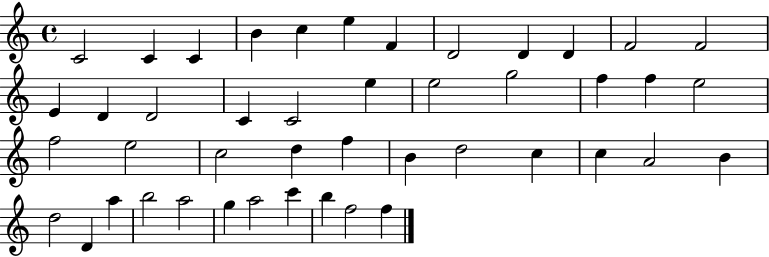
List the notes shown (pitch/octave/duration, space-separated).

C4/h C4/q C4/q B4/q C5/q E5/q F4/q D4/h D4/q D4/q F4/h F4/h E4/q D4/q D4/h C4/q C4/h E5/q E5/h G5/h F5/q F5/q E5/h F5/h E5/h C5/h D5/q F5/q B4/q D5/h C5/q C5/q A4/h B4/q D5/h D4/q A5/q B5/h A5/h G5/q A5/h C6/q B5/q F5/h F5/q